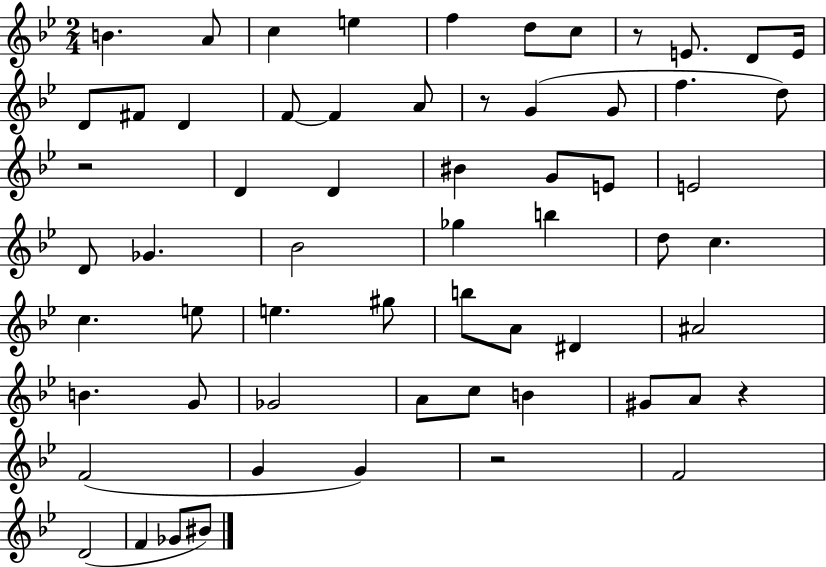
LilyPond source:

{
  \clef treble
  \numericTimeSignature
  \time 2/4
  \key bes \major
  b'4. a'8 | c''4 e''4 | f''4 d''8 c''8 | r8 e'8. d'8 e'16 | \break d'8 fis'8 d'4 | f'8~ f'4 a'8 | r8 g'4( g'8 | f''4. d''8) | \break r2 | d'4 d'4 | bis'4 g'8 e'8 | e'2 | \break d'8 ges'4. | bes'2 | ges''4 b''4 | d''8 c''4. | \break c''4. e''8 | e''4. gis''8 | b''8 a'8 dis'4 | ais'2 | \break b'4. g'8 | ges'2 | a'8 c''8 b'4 | gis'8 a'8 r4 | \break f'2( | g'4 g'4) | r2 | f'2 | \break d'2( | f'4 ges'8 bis'8) | \bar "|."
}